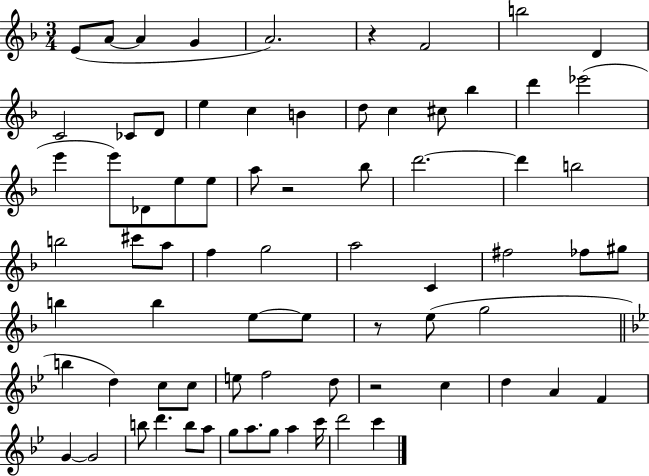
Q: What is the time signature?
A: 3/4